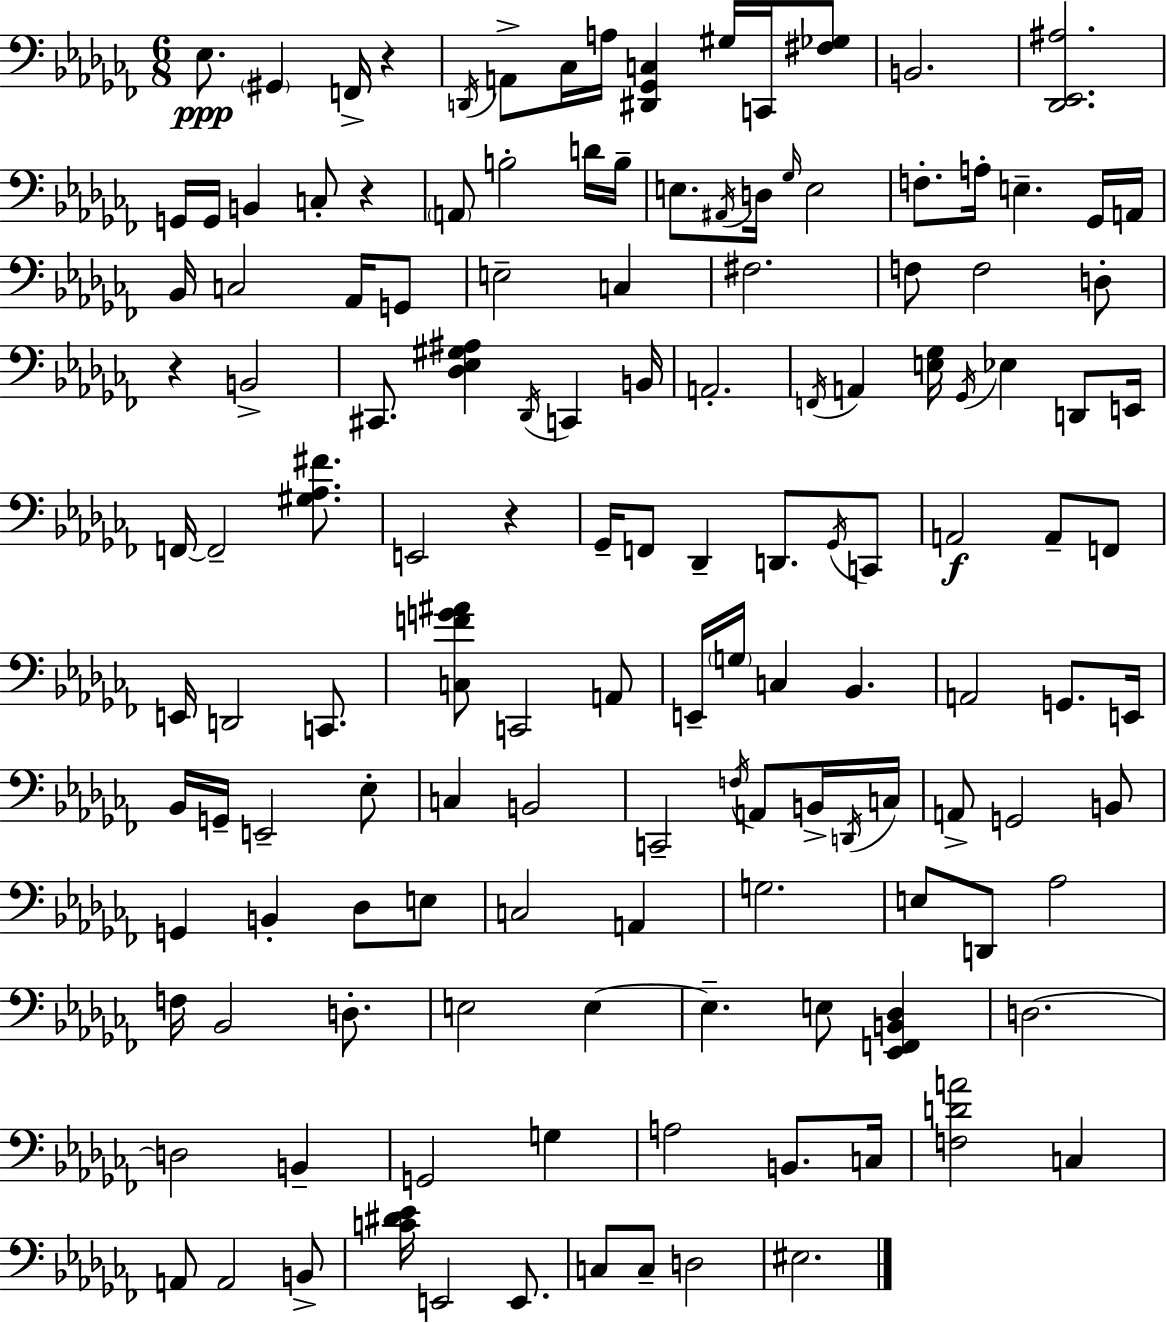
Eb3/e. G#2/q F2/s R/q {D2/s} A2/e Cb3/s A3/s [D#2,Gb2,C3]/q G#3/s C2/s [F#3,Gb3]/e B2/h. [Db2,Eb2,A#3]/h. G2/s G2/s B2/q C3/e R/q A2/e B3/h D4/s B3/s E3/e. {A#2/s} D3/s {Gb3/s} E3/h F3/e. A3/s E3/q. Gb2/s A2/s Bb2/s C3/h Ab2/s G2/e E3/h C3/q F#3/h. F3/e F3/h D3/e R/q B2/h C#2/e. [Db3,Eb3,G#3,A#3]/q {Db2/s} C2/q B2/s A2/h. {F2/s} A2/q [E3,Gb3]/s {Gb2/s} Eb3/q D2/e E2/s F2/s F2/h [G#3,Ab3,F#4]/e. E2/h R/q Gb2/s F2/e Db2/q D2/e. {Gb2/s} C2/e A2/h A2/e F2/e E2/s D2/h C2/e. [C3,F4,G4,A#4]/e C2/h A2/e E2/s G3/s C3/q Bb2/q. A2/h G2/e. E2/s Bb2/s G2/s E2/h Eb3/e C3/q B2/h C2/h {F3/s} A2/e B2/s {D2/s} C3/s A2/e G2/h B2/e G2/q B2/q Db3/e E3/e C3/h A2/q G3/h. E3/e D2/e Ab3/h F3/s Bb2/h D3/e. E3/h E3/q E3/q. E3/e [Eb2,F2,B2,Db3]/q D3/h. D3/h B2/q G2/h G3/q A3/h B2/e. C3/s [F3,D4,A4]/h C3/q A2/e A2/h B2/e [C4,D#4,Eb4]/s E2/h E2/e. C3/e C3/e D3/h E#3/h.